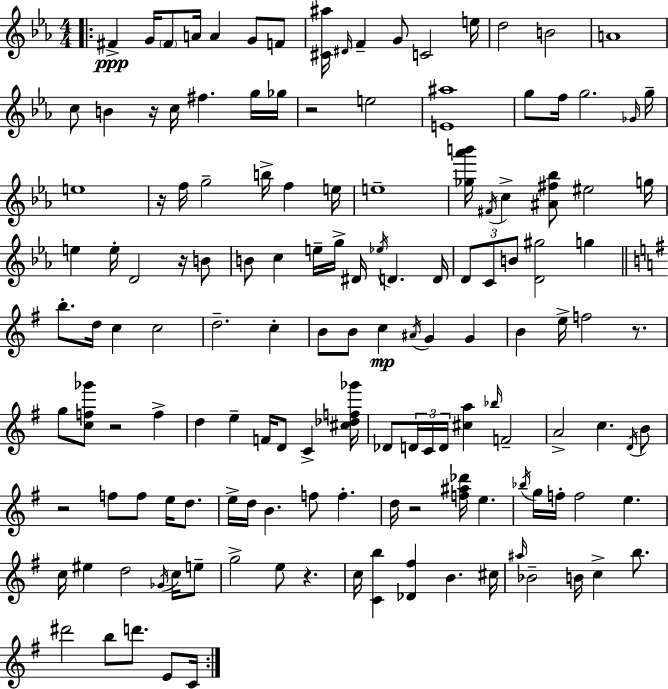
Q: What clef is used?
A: treble